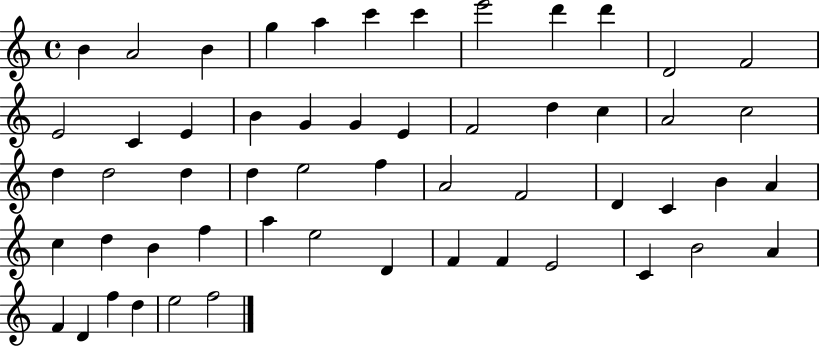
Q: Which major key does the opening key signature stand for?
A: C major